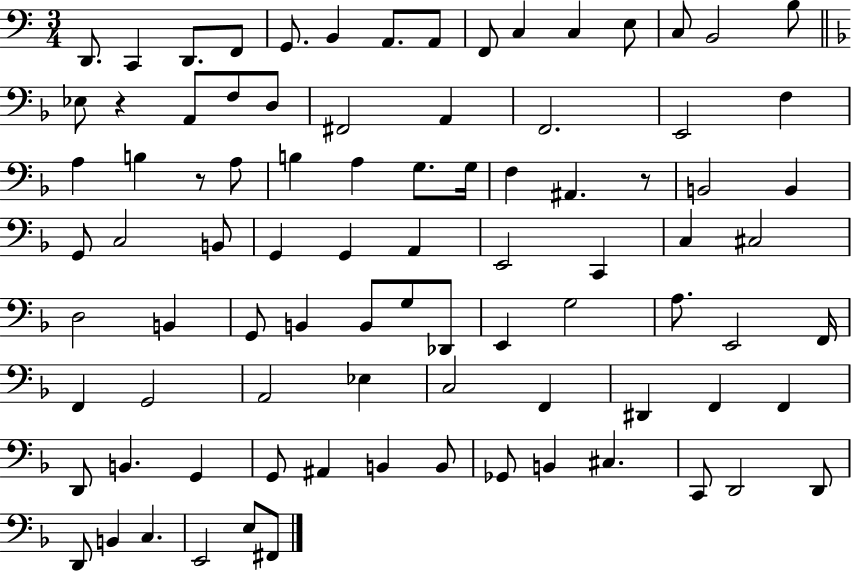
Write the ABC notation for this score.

X:1
T:
M:3/4
L:1/8
K:C clef=bass
D,,3/2 C,,2 D,,3/2 F,, | G,,3/2 B,,2 A,,3/2 A,, | F,, C,2 C,2 E, | C, B,,4 B, ||
K:F clef=bass
_E, z2 A,, F, D, | ^F,,4 A,,2 | F,,6 | E,,4 F,2 |
A,2 =B,2 z A, | =B,2 A,2 G,3/2 G,/2 | F,2 ^A,,3 z | =B,,4 =B,,2 |
G,, C,4 =B,, | G,,2 G,,2 A,,2 | E,,4 C,,2 | C,2 ^C,4 |
D,4 =B,,2 | G,, =B,,2 =B,, G, _D,, | E,,2 G,4 | A,3/2 E,,4 F,,/2 |
F,,2 G,,4 | A,,4 _E,2 | C,4 F,,2 | ^D,,2 F,,2 F,,2 |
D,, =B,,3 G,,2 | G,, ^A,,2 =B,,2 =B,, | _G,, =B,,2 ^C,3 | C,, D,,4 D,, |
D,, =B,,2 C,3 | E,,4 E, ^F,, |]